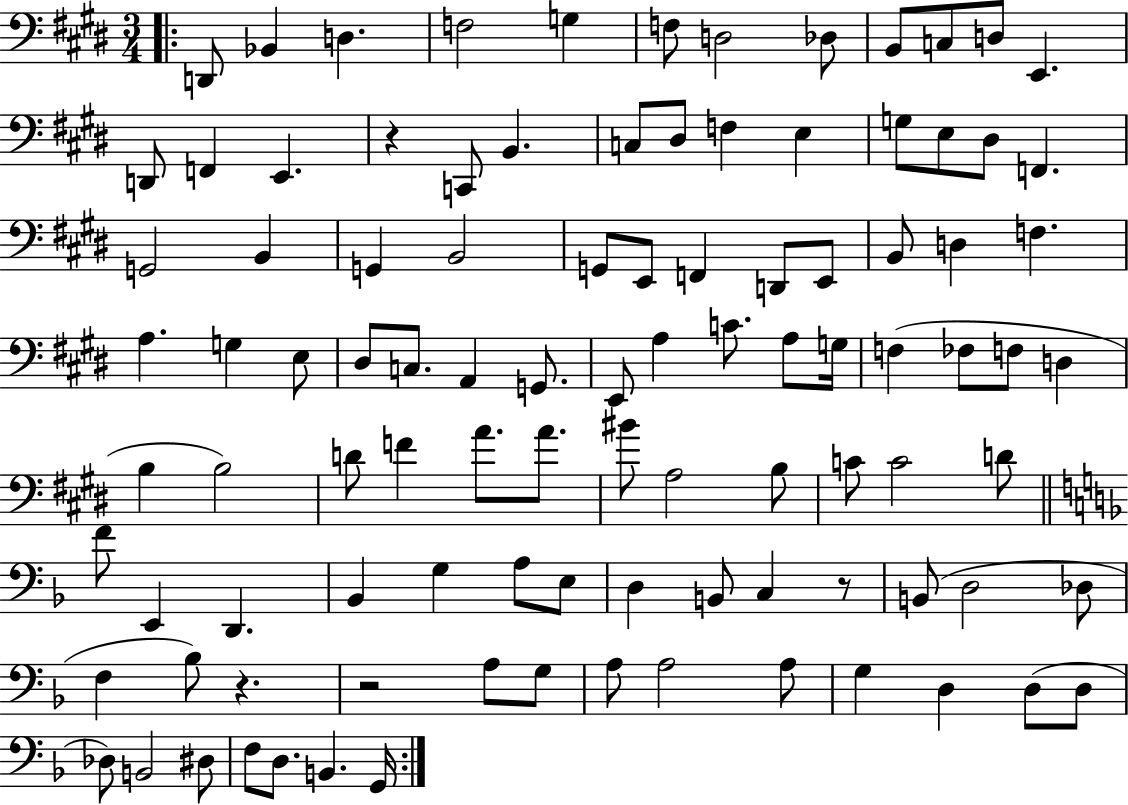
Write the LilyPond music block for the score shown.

{
  \clef bass
  \numericTimeSignature
  \time 3/4
  \key e \major
  \repeat volta 2 { \bar ".|:" d,8 bes,4 d4. | f2 g4 | f8 d2 des8 | b,8 c8 d8 e,4. | \break d,8 f,4 e,4. | r4 c,8 b,4. | c8 dis8 f4 e4 | g8 e8 dis8 f,4. | \break g,2 b,4 | g,4 b,2 | g,8 e,8 f,4 d,8 e,8 | b,8 d4 f4. | \break a4. g4 e8 | dis8 c8. a,4 g,8. | e,8 a4 c'8. a8 g16 | f4( fes8 f8 d4 | \break b4 b2) | d'8 f'4 a'8. a'8. | bis'8 a2 b8 | c'8 c'2 d'8 | \break \bar "||" \break \key f \major f'8 e,4 d,4. | bes,4 g4 a8 e8 | d4 b,8 c4 r8 | b,8( d2 des8 | \break f4 bes8) r4. | r2 a8 g8 | a8 a2 a8 | g4 d4 d8( d8 | \break des8) b,2 dis8 | f8 d8. b,4. g,16 | }
}